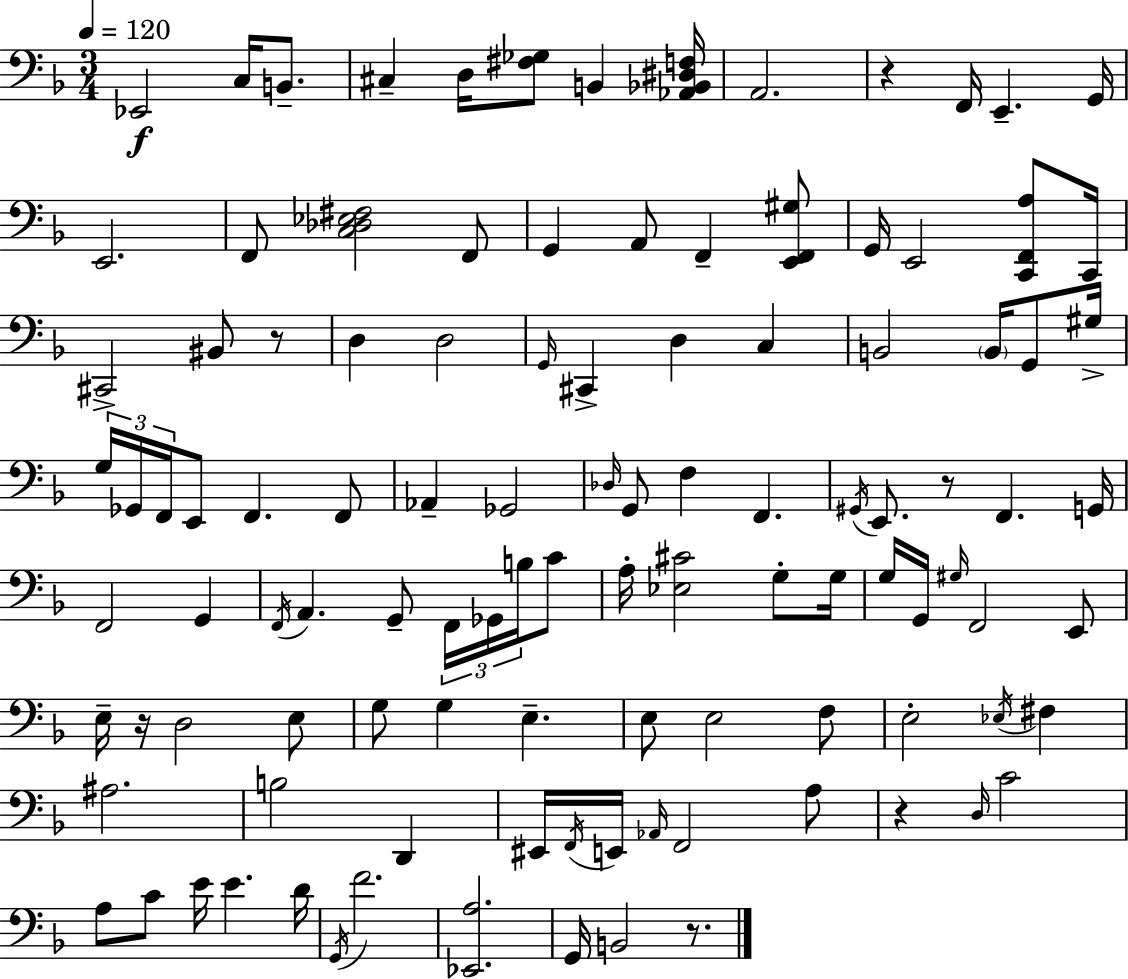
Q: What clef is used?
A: bass